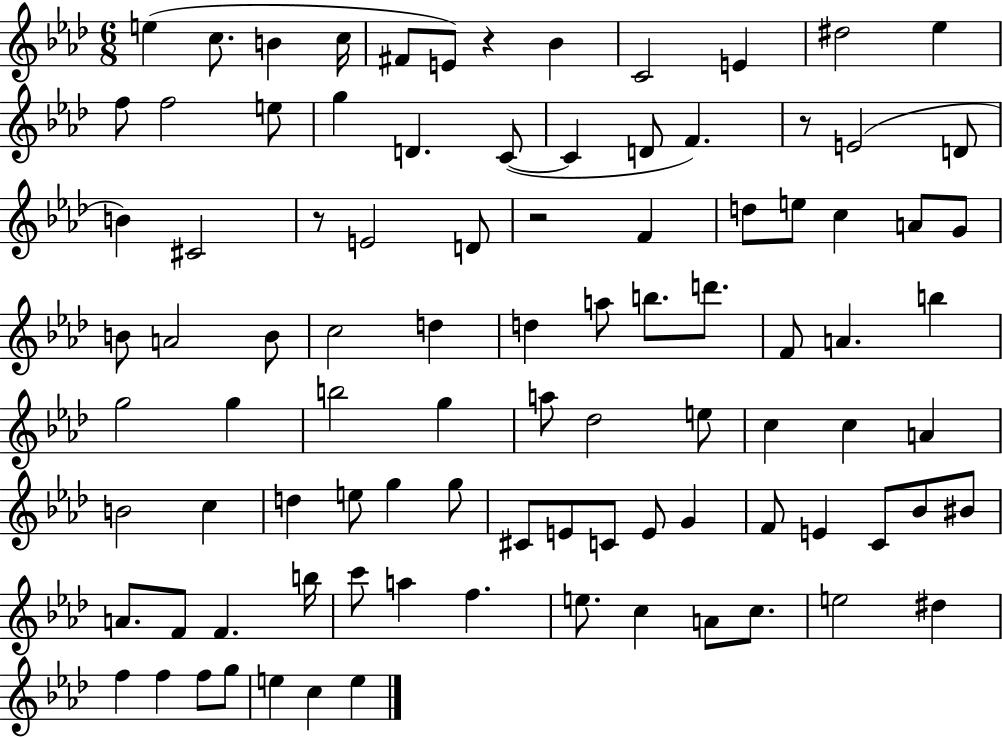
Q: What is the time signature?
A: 6/8